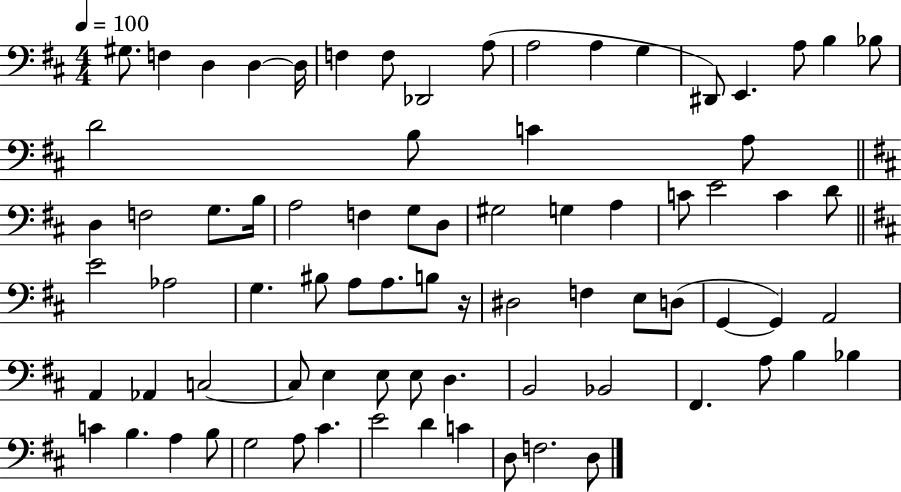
{
  \clef bass
  \numericTimeSignature
  \time 4/4
  \key d \major
  \tempo 4 = 100
  gis8. f4 d4 d4~ d16 | f4 f8 des,2 a8( | a2 a4 g4 | dis,8) e,4. a8 b4 bes8 | \break d'2 b8 c'4 a8 | \bar "||" \break \key d \major d4 f2 g8. b16 | a2 f4 g8 d8 | gis2 g4 a4 | c'8 e'2 c'4 d'8 | \break \bar "||" \break \key b \minor e'2 aes2 | g4. bis8 a8 a8. b8 r16 | dis2 f4 e8 d8( | g,4~ g,4) a,2 | \break a,4 aes,4 c2~ | c8 e4 e8 e8 d4. | b,2 bes,2 | fis,4. a8 b4 bes4 | \break c'4 b4. a4 b8 | g2 a8 cis'4. | e'2 d'4 c'4 | d8 f2. d8 | \break \bar "|."
}